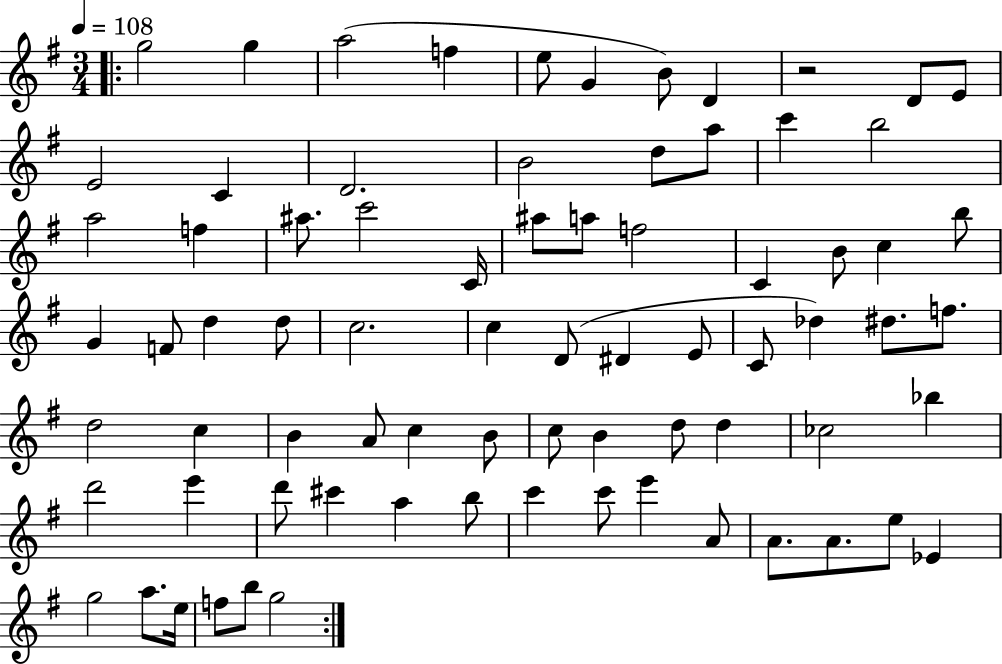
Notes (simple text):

G5/h G5/q A5/h F5/q E5/e G4/q B4/e D4/q R/h D4/e E4/e E4/h C4/q D4/h. B4/h D5/e A5/e C6/q B5/h A5/h F5/q A#5/e. C6/h C4/s A#5/e A5/e F5/h C4/q B4/e C5/q B5/e G4/q F4/e D5/q D5/e C5/h. C5/q D4/e D#4/q E4/e C4/e Db5/q D#5/e. F5/e. D5/h C5/q B4/q A4/e C5/q B4/e C5/e B4/q D5/e D5/q Cb5/h Bb5/q D6/h E6/q D6/e C#6/q A5/q B5/e C6/q C6/e E6/q A4/e A4/e. A4/e. E5/e Eb4/q G5/h A5/e. E5/s F5/e B5/e G5/h